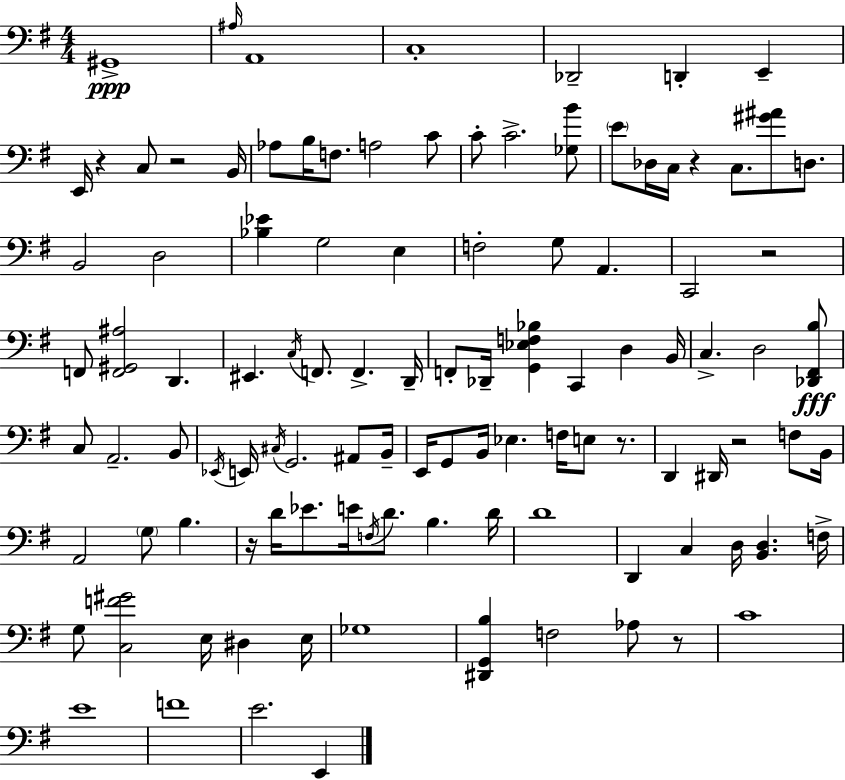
{
  \clef bass
  \numericTimeSignature
  \time 4/4
  \key e \minor
  gis,1->\ppp | \grace { ais16 } a,1 | c1-. | des,2-- d,4-. e,4-- | \break e,16 r4 c8 r2 b,16 | aes8 b16 f8. a2 c'8 | c'8-. c'2.-> <ges b'>8 | \parenthesize e'8 des16 c16 r4 c8. <gis' ais'>8 d8. | \break b,2 d2 | <bes ees'>4 g2 e4 | f2-. g8 a,4. | c,2 r2 | \break f,8 <f, gis, ais>2 d,4. | eis,4. \acciaccatura { c16 } f,8. f,4.-> d,16-- | f,8-. des,16-- <g, ees f bes>4 c,4 d4 b,16 | c4.-> d2 <des, fis, b>8\fff | \break c8 a,2.-- b,8 | \acciaccatura { ees,16 } e,16 \acciaccatura { cis16 } g,2. ais,8 b,16-- | e,16 g,8 b,16 ees4. f16 e8 r8. | d,4 dis,16 r2 f8 b,16 | \break a,2 \parenthesize g8 b4. | r16 d'16 ees'8. e'16 \acciaccatura { f16 } d'8. b4. d'16 | d'1 | d,4 c4 d16 <b, d>4. f16-> | \break g8 <c f' gis'>2 e16 dis4 e16 | ges1 | <dis, g, b>4 f2 aes8 r8 | c'1 | \break e'1 | f'1 | e'2. e,4 | \bar "|."
}